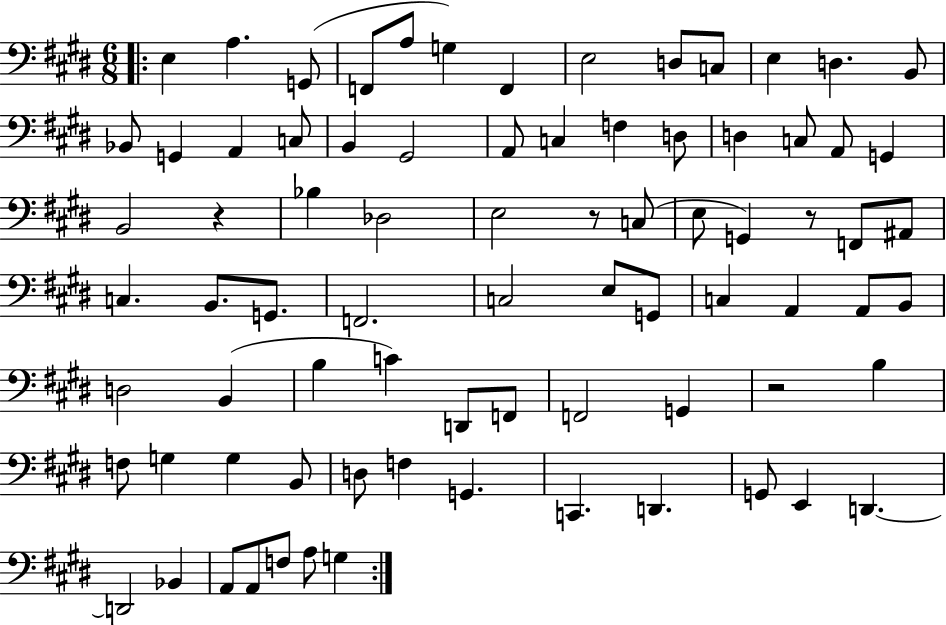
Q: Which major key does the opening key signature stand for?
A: E major